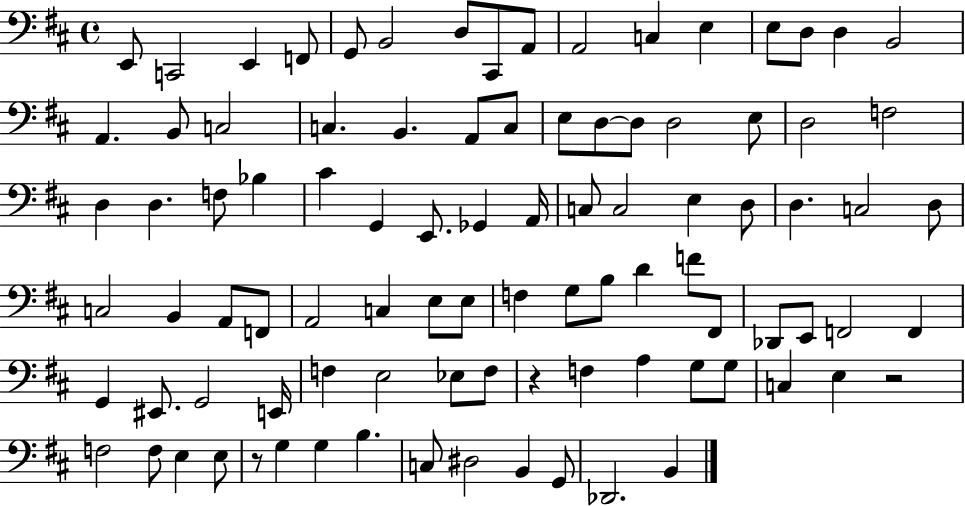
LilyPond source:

{
  \clef bass
  \time 4/4
  \defaultTimeSignature
  \key d \major
  e,8 c,2 e,4 f,8 | g,8 b,2 d8 cis,8 a,8 | a,2 c4 e4 | e8 d8 d4 b,2 | \break a,4. b,8 c2 | c4. b,4. a,8 c8 | e8 d8~ d8 d2 e8 | d2 f2 | \break d4 d4. f8 bes4 | cis'4 g,4 e,8. ges,4 a,16 | c8 c2 e4 d8 | d4. c2 d8 | \break c2 b,4 a,8 f,8 | a,2 c4 e8 e8 | f4 g8 b8 d'4 f'8 fis,8 | des,8 e,8 f,2 f,4 | \break g,4 eis,8. g,2 e,16 | f4 e2 ees8 f8 | r4 f4 a4 g8 g8 | c4 e4 r2 | \break f2 f8 e4 e8 | r8 g4 g4 b4. | c8 dis2 b,4 g,8 | des,2. b,4 | \break \bar "|."
}